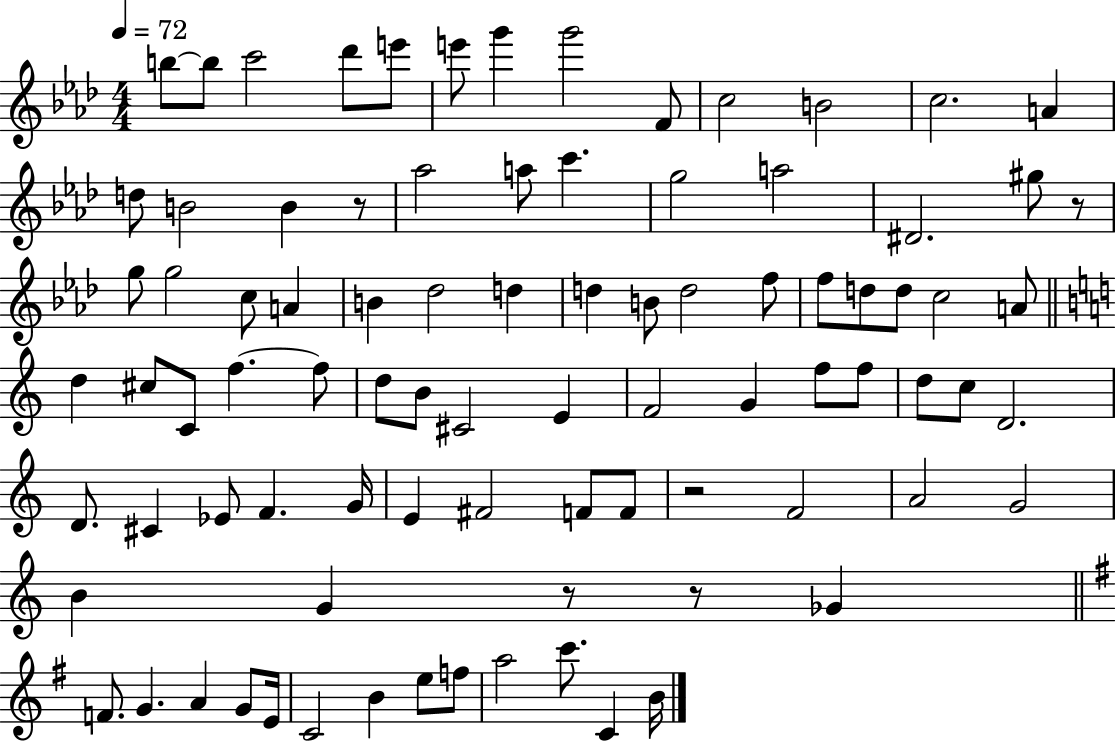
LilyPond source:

{
  \clef treble
  \numericTimeSignature
  \time 4/4
  \key aes \major
  \tempo 4 = 72
  b''8~ b''8 c'''2 des'''8 e'''8 | e'''8 g'''4 g'''2 f'8 | c''2 b'2 | c''2. a'4 | \break d''8 b'2 b'4 r8 | aes''2 a''8 c'''4. | g''2 a''2 | dis'2. gis''8 r8 | \break g''8 g''2 c''8 a'4 | b'4 des''2 d''4 | d''4 b'8 d''2 f''8 | f''8 d''8 d''8 c''2 a'8 | \break \bar "||" \break \key c \major d''4 cis''8 c'8 f''4.~ f''8 | d''8 b'8 cis'2 e'4 | f'2 g'4 f''8 f''8 | d''8 c''8 d'2. | \break d'8. cis'4 ees'8 f'4. g'16 | e'4 fis'2 f'8 f'8 | r2 f'2 | a'2 g'2 | \break b'4 g'4 r8 r8 ges'4 | \bar "||" \break \key g \major f'8. g'4. a'4 g'8 e'16 | c'2 b'4 e''8 f''8 | a''2 c'''8. c'4 b'16 | \bar "|."
}